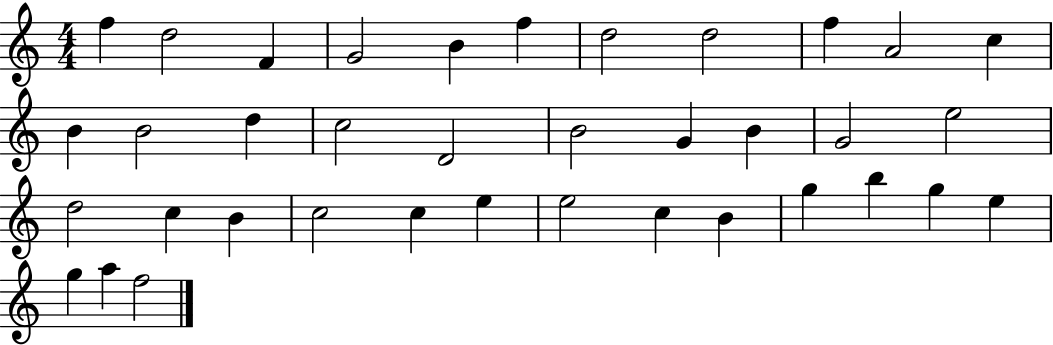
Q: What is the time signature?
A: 4/4